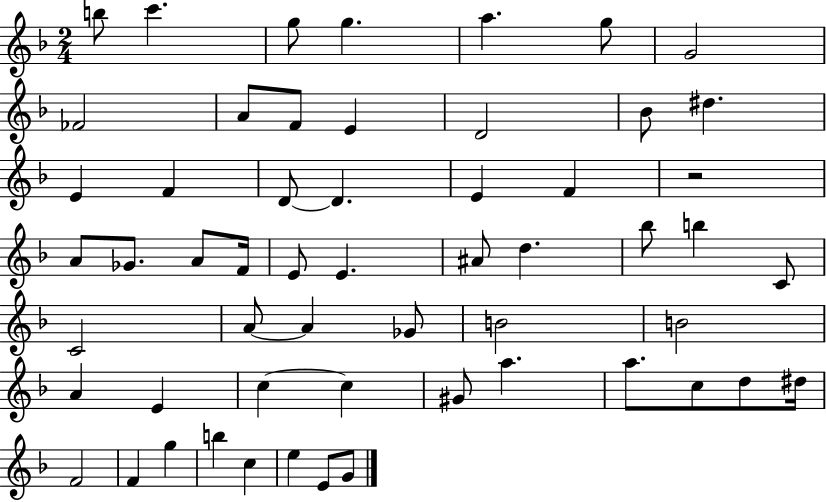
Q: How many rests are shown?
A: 1